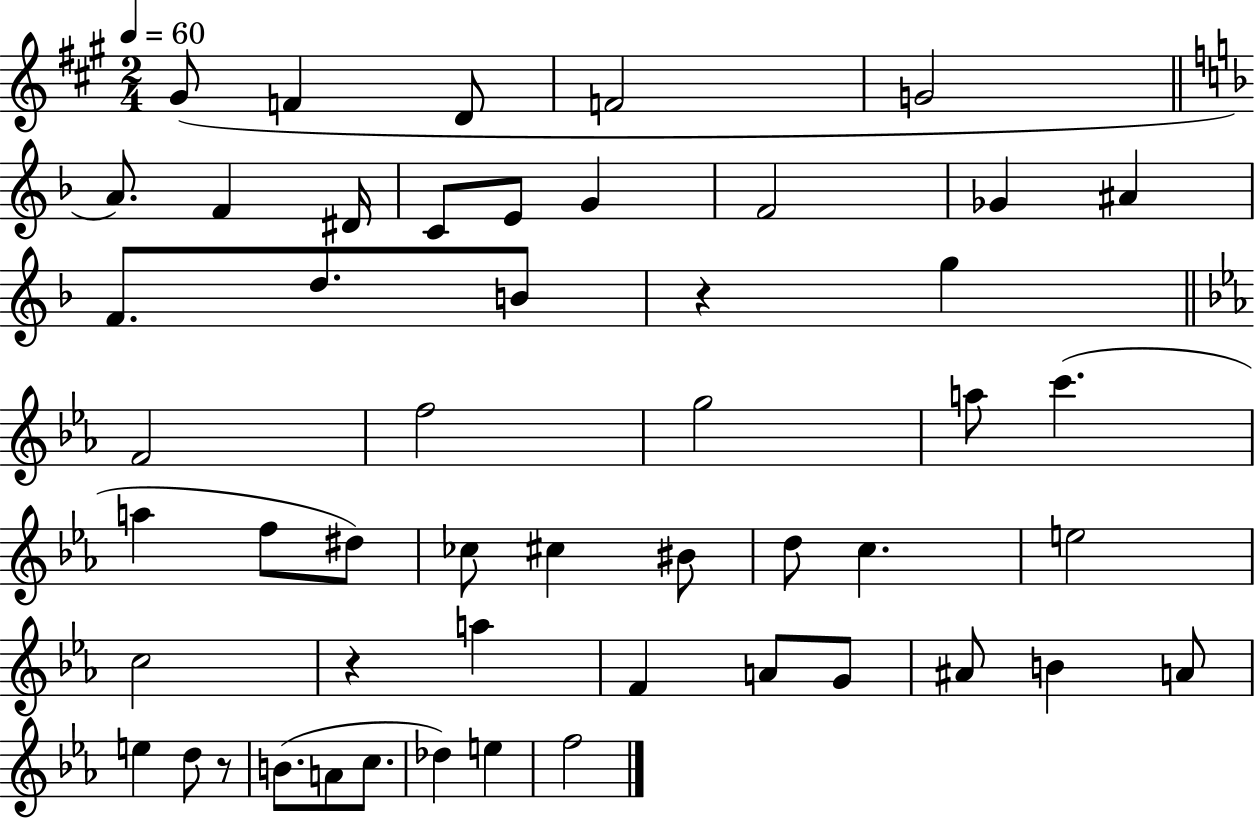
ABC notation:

X:1
T:
M:2/4
L:1/8
Q:1/4=60
K:A
(G =F2 D | =F4 | =G4 ||
K:Dm
A3/2) F2 ^D/2 | C E G2 | F4 | _G2 ^A2 |
F3/2 d3/2 =B | z2 g2 ||
K:Cm
F4 | f4 | g4 | =a (c'3 |
=a2 f ^d) | _c ^c2 ^B | d c3 | =e4 |
c4 | z2 =a2 | F2 =A G | ^A =B2 =A |
=e2 d z | (=B3/2 =A c3/2 | _d2) =e2 | f4 |]